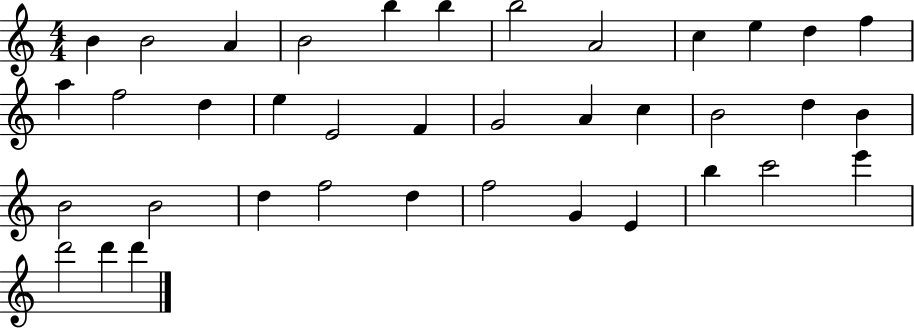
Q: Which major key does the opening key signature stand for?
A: C major